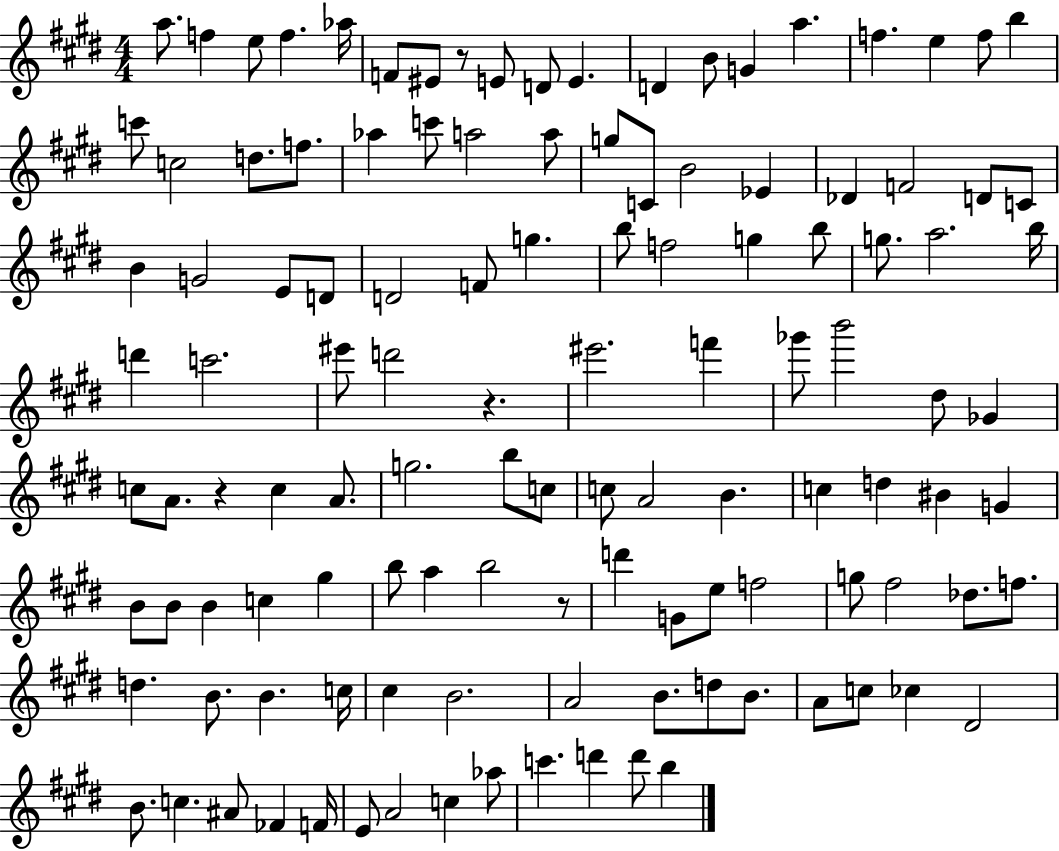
X:1
T:
M:4/4
L:1/8
K:E
a3/2 =f2 e =f3 _a/2 | =F ^E z =E =D =E3 | =D2 B =G2 a3 | =f3 e2 =f b2 |
=c' =c4 =d3/2 =f3/2 | _a2 =c' =a4 =a | =g =C B4 _E2 | _D2 =F4 =D =C |
B2 =G4 E =D | =D4 =F =g3 | b =f4 =g2 b | =g3/2 a6 b/2 |
=d'2 =c'6 | ^e' =d'4 z3 | ^e'6 =f'2 | _g' b'4 d _G2 |
=c A3/2 z2 =c2 A3/2 | =g6 b =c | =c A4 B3 | =c2 =d2 ^B2 =G2 |
B B B2 =c2 g2 | b a2 b4 z | =d'2 =G e =f4 | =g f4 _d3/2 =f3/2 |
=d3 B3/2 B3 =c/2 | c2 B6 | A4 B3/2 =d B3/2 | A =c _c2 D4 |
B3/2 =c3 ^A _F2 =F/2 | E A4 =c2 _a | =c'3 =d'2 =d' b2 |]